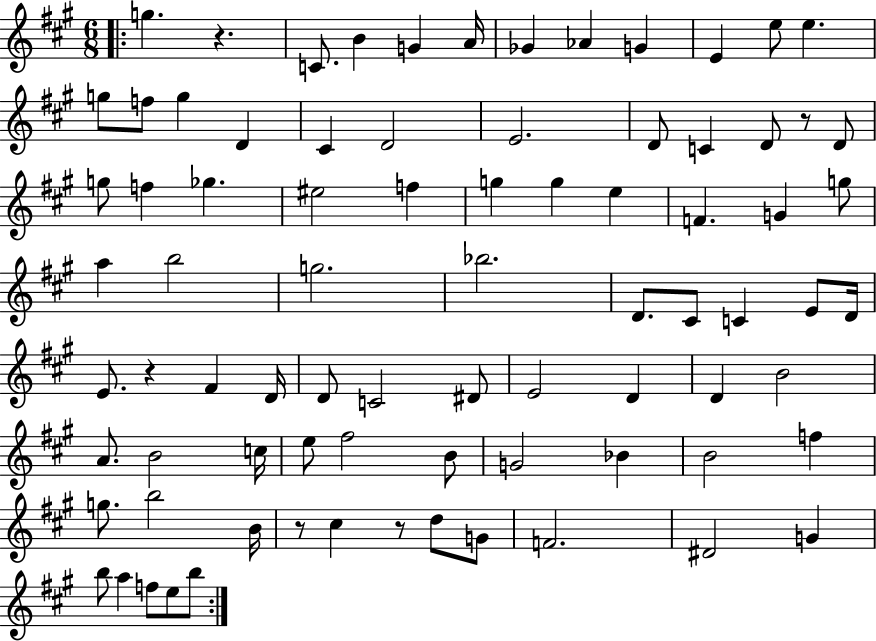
G5/q. R/q. C4/e. B4/q G4/q A4/s Gb4/q Ab4/q G4/q E4/q E5/e E5/q. G5/e F5/e G5/q D4/q C#4/q D4/h E4/h. D4/e C4/q D4/e R/e D4/e G5/e F5/q Gb5/q. E#5/h F5/q G5/q G5/q E5/q F4/q. G4/q G5/e A5/q B5/h G5/h. Bb5/h. D4/e. C#4/e C4/q E4/e D4/s E4/e. R/q F#4/q D4/s D4/e C4/h D#4/e E4/h D4/q D4/q B4/h A4/e. B4/h C5/s E5/e F#5/h B4/e G4/h Bb4/q B4/h F5/q G5/e. B5/h B4/s R/e C#5/q R/e D5/e G4/e F4/h. D#4/h G4/q B5/e A5/q F5/e E5/e B5/e